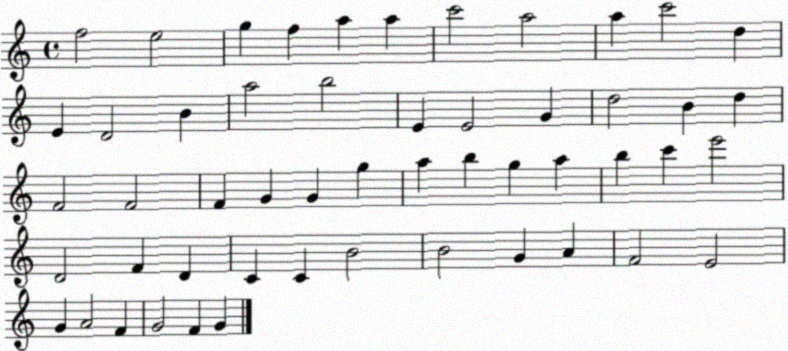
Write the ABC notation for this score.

X:1
T:
M:C
L:1/8
K:C
f4 e4 | g2 f2 a2 a2 | c'4 a4 | a2 c'4 d2 |
E2 D4 B2 | a4 b4 | E2 E4 G2 | d4 B2 d2 |
F4 F4 | F2 G2 G2 g2 | a2 b2 g2 a2 | b2 c'2 e'4 |
D4 F2 D2 | C2 C2 B4 | B4 G2 A2 | F4 E4 |
G2 A4 F2 | G4 F2 G2 |]